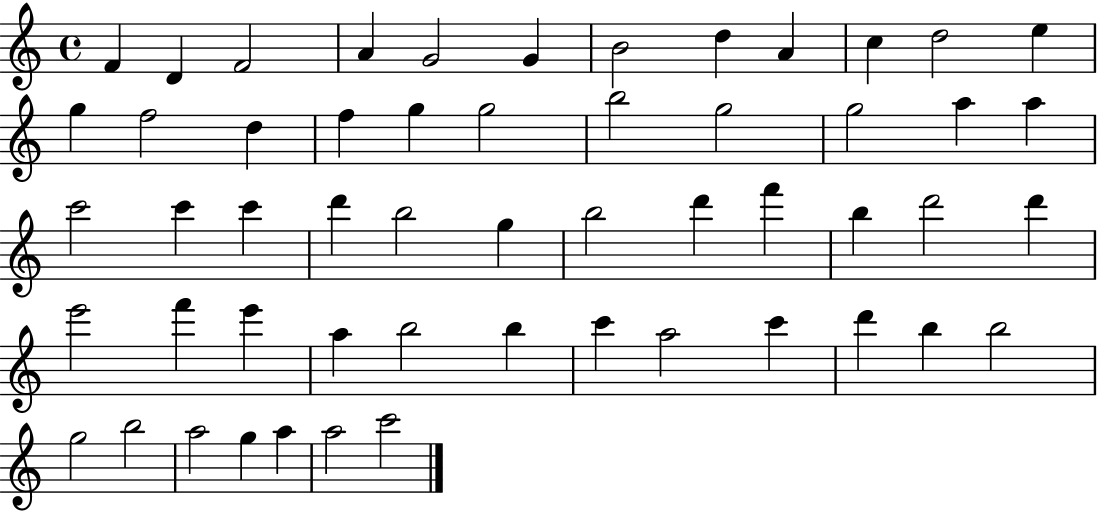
F4/q D4/q F4/h A4/q G4/h G4/q B4/h D5/q A4/q C5/q D5/h E5/q G5/q F5/h D5/q F5/q G5/q G5/h B5/h G5/h G5/h A5/q A5/q C6/h C6/q C6/q D6/q B5/h G5/q B5/h D6/q F6/q B5/q D6/h D6/q E6/h F6/q E6/q A5/q B5/h B5/q C6/q A5/h C6/q D6/q B5/q B5/h G5/h B5/h A5/h G5/q A5/q A5/h C6/h